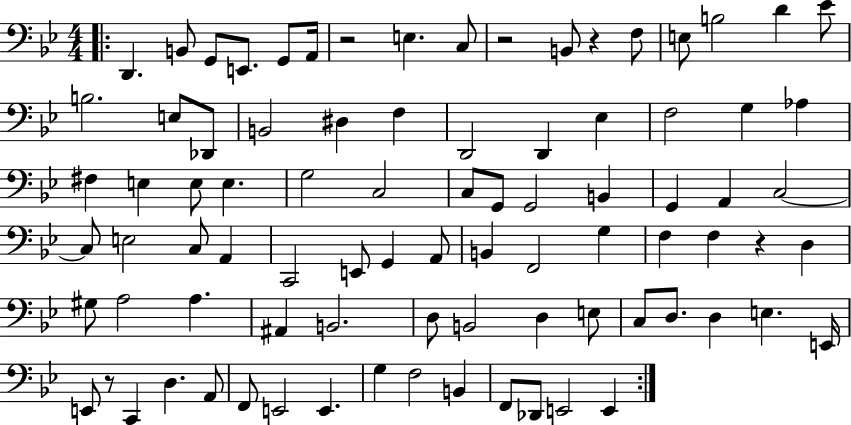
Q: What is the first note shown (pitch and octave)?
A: D2